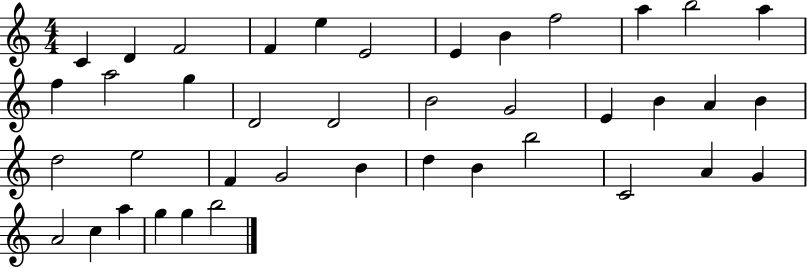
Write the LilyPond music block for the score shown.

{
  \clef treble
  \numericTimeSignature
  \time 4/4
  \key c \major
  c'4 d'4 f'2 | f'4 e''4 e'2 | e'4 b'4 f''2 | a''4 b''2 a''4 | \break f''4 a''2 g''4 | d'2 d'2 | b'2 g'2 | e'4 b'4 a'4 b'4 | \break d''2 e''2 | f'4 g'2 b'4 | d''4 b'4 b''2 | c'2 a'4 g'4 | \break a'2 c''4 a''4 | g''4 g''4 b''2 | \bar "|."
}